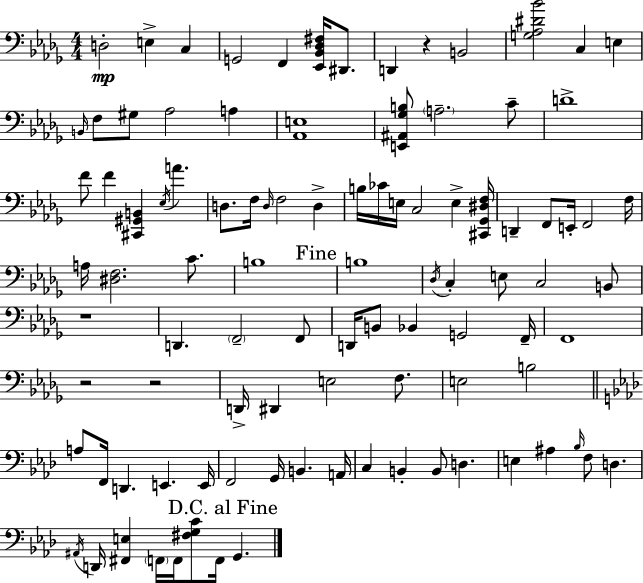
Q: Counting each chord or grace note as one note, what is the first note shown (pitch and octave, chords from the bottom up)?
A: D3